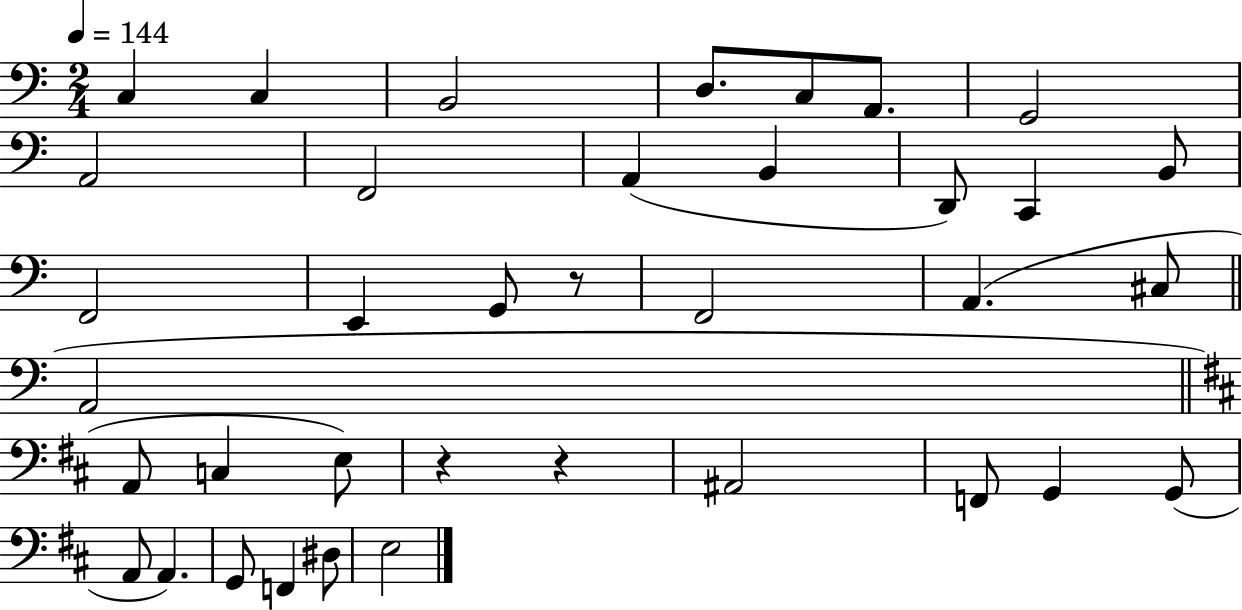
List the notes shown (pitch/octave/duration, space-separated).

C3/q C3/q B2/h D3/e. C3/e A2/e. G2/h A2/h F2/h A2/q B2/q D2/e C2/q B2/e F2/h E2/q G2/e R/e F2/h A2/q. C#3/e A2/h A2/e C3/q E3/e R/q R/q A#2/h F2/e G2/q G2/e A2/e A2/q. G2/e F2/q D#3/e E3/h